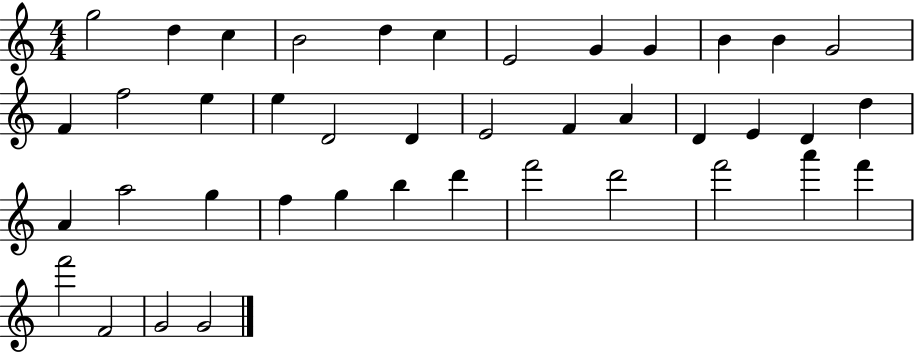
G5/h D5/q C5/q B4/h D5/q C5/q E4/h G4/q G4/q B4/q B4/q G4/h F4/q F5/h E5/q E5/q D4/h D4/q E4/h F4/q A4/q D4/q E4/q D4/q D5/q A4/q A5/h G5/q F5/q G5/q B5/q D6/q F6/h D6/h F6/h A6/q F6/q F6/h F4/h G4/h G4/h